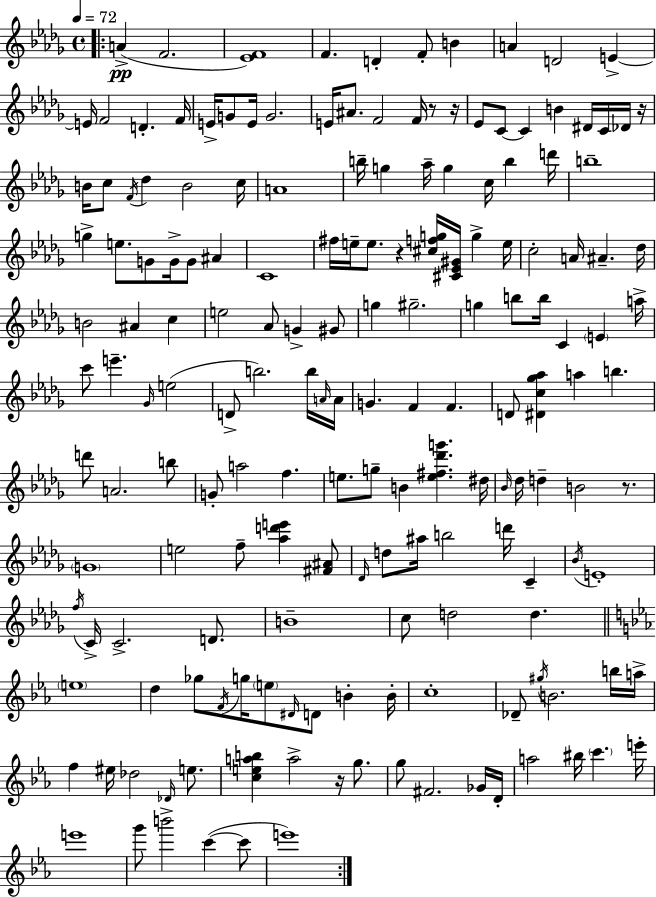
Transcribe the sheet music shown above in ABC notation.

X:1
T:
M:C
L:1/8
Q:1/4=72
K:Bbm
|: (!pp!!accent!=A2 F6 | [EF]8) | F3 .=D2 .F =B2 | =A2 =D4 !accent!=E2- |
=E/2 F4 .=D3 F/2 | !accent!=E/2 =G =E/2 =G6 | =E/2 ^A3/2 F4 F/2 z z/2 | E C- C2 =B2 ^D/2 C/2 _D/2 z/2 |
=B/2 c {/F/2} d2 =B4 c/2 | =A8 | !tenuto!=b/2 =g2 !tenuto!a/2 =g2 c/2 =b2 =d'/2 | !tenuto!=b8 |
!accent!=g2 =e3/2 =G !accent!=G/2 =G ^A2 | C8 | ^f/2 !tenuto!=e/2 =e3/2 z2 [^c=f=g]/2 [^C_E^G]/2 !accent!=g2 =e/2 | .c4 =A/2 !tenuto!^A3 d/2 |
=B4 ^A2 c2 | =e4 A !accent!=G2 ^G | =g2 !tenuto!^g6 | =g2 =b =b/2 C2 =E2 !accent!=a/2 |
c' !tenuto!=e'3 {G/2} (=e4 | !accent!=D =b6) =b/2 {=A/2} =A/2 | =G3 F2 F3 | =D [^Dcga]2 =a2 =b3 |
=d' =A6 =b | .=G =a4 f3 | =e3/2 !tenuto!=g =B2 [=e^fd'=g']3 ^d/2 | {B/2} d/2 !tenuto!=d2 =B4 z3/2 |
=G8 | =e4 !tenuto!f [a=d'=e']2 [^F^A] | {D/2} =d ^a/2 =b4 =d'/2 !tenuto!C2 | {/B/2} .=E8 |
{/f/2} !accent!C/2 !accent!C6 =D3/2 | !tenuto!=B8 | c =d4 =d3 ||
K:Eb
=e8 | d2 _g {/F/2} =g/2 =e {^D/2} =D .=B2 .=B/2 | .c8 | !tenuto!_D {/^g/2} =B6 =b/2 !accent!=a/2 |
f2 ^e/2 _d4 {_D/2} =e3/2 | [c=e=a=b]2 !accent!=a4 z/2 g3/2 | g ^F6 _G/2 .D/2 | =a4 ^b/2 c'3 .=e'/2 |
=e'8 | g' !accent!=b'4 (c'2- c' | =e'8) :|